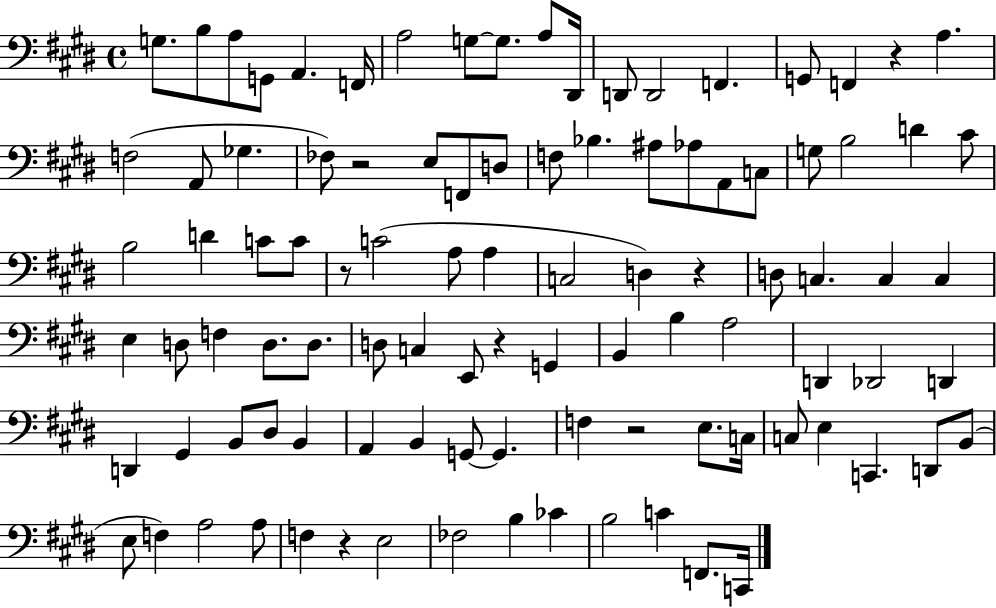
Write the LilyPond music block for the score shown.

{
  \clef bass
  \time 4/4
  \defaultTimeSignature
  \key e \major
  g8. b8 a8 g,8 a,4. f,16 | a2 g8~ g8. a8 dis,16 | d,8 d,2 f,4. | g,8 f,4 r4 a4. | \break f2( a,8 ges4. | fes8) r2 e8 f,8 d8 | f8 bes4. ais8 aes8 a,8 c8 | g8 b2 d'4 cis'8 | \break b2 d'4 c'8 c'8 | r8 c'2( a8 a4 | c2 d4) r4 | d8 c4. c4 c4 | \break e4 d8 f4 d8. d8. | d8 c4 e,8 r4 g,4 | b,4 b4 a2 | d,4 des,2 d,4 | \break d,4 gis,4 b,8 dis8 b,4 | a,4 b,4 g,8~ g,4. | f4 r2 e8. c16 | c8 e4 c,4. d,8 b,8( | \break e8 f4) a2 a8 | f4 r4 e2 | fes2 b4 ces'4 | b2 c'4 f,8. c,16 | \break \bar "|."
}